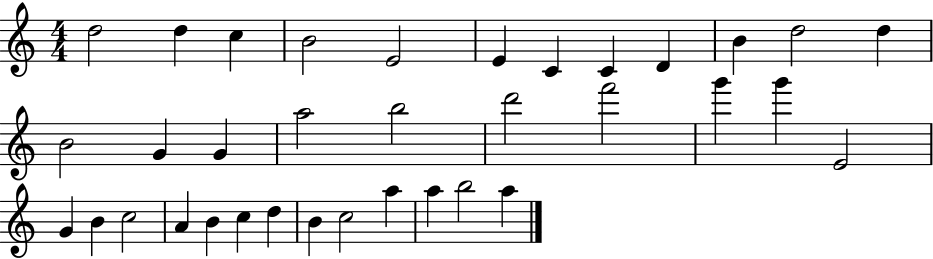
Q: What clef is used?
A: treble